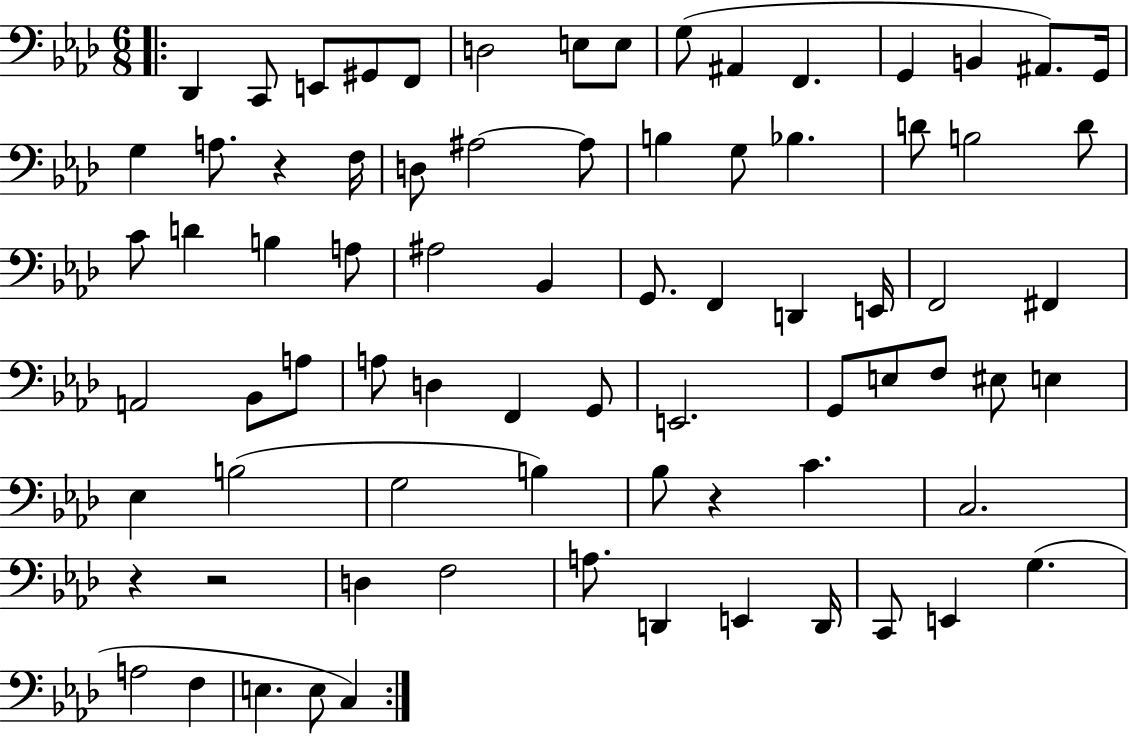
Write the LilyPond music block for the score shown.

{
  \clef bass
  \numericTimeSignature
  \time 6/8
  \key aes \major
  \repeat volta 2 { \bar ".|:" des,4 c,8 e,8 gis,8 f,8 | d2 e8 e8 | g8( ais,4 f,4. | g,4 b,4 ais,8.) g,16 | \break g4 a8. r4 f16 | d8 ais2~ ais8 | b4 g8 bes4. | d'8 b2 d'8 | \break c'8 d'4 b4 a8 | ais2 bes,4 | g,8. f,4 d,4 e,16 | f,2 fis,4 | \break a,2 bes,8 a8 | a8 d4 f,4 g,8 | e,2. | g,8 e8 f8 eis8 e4 | \break ees4 b2( | g2 b4) | bes8 r4 c'4. | c2. | \break r4 r2 | d4 f2 | a8. d,4 e,4 d,16 | c,8 e,4 g4.( | \break a2 f4 | e4. e8 c4) | }
}